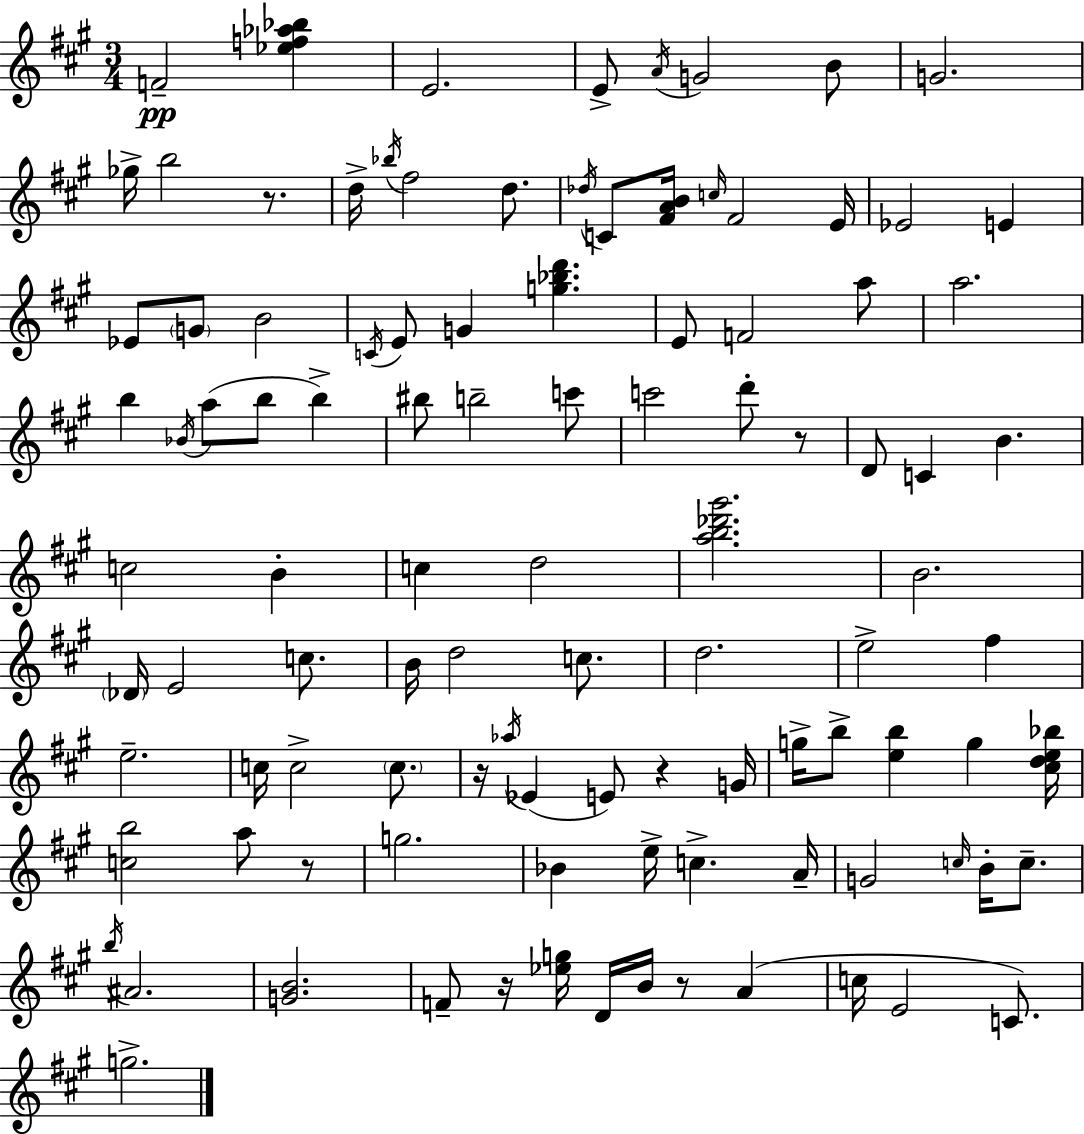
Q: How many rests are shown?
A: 7